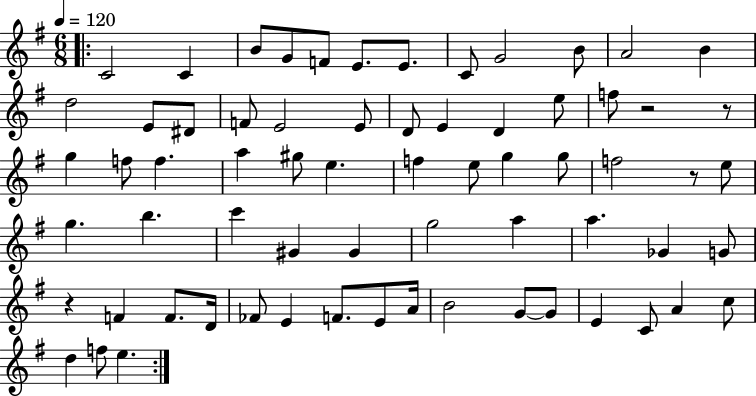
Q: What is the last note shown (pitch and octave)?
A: E5